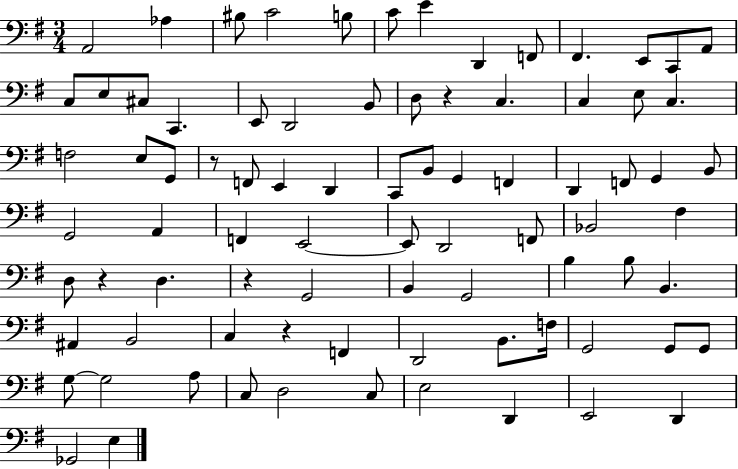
X:1
T:
M:3/4
L:1/8
K:G clef=bass
A,,4 _A,2 | ^B, C4 =B, | C E2 D,,2 =F,, | F,,3 E,, C,, A,, |
C, E, ^C, =C,,3 | E,, D,,4 B,, | D, z2 C,3 | C,2 E, C,3 |
=F,4 E, G,, | z =F,, E,,2 D,,2 | C,, B,, G,,2 =F,,2 | D,,2 =F,, G,,2 B,, |
G,,4 A,,2 | =F,,2 E,,4- | E,, D,,4 =F,, | _B,,4 F,2 |
D, z2 D,3 | z2 G,,4 | B,,2 G,,4 | B,2 B, B,,3 |
^A,,2 B,,4 | C,2 z2 =F,,2 | D,,4 B,,3/2 =F,/2 | G,,4 G,, G,, |
G,- G,4 A, | C, D,4 C, | E,4 D,,2 | E,,4 D,,2 |
_G,,4 E,2 |]